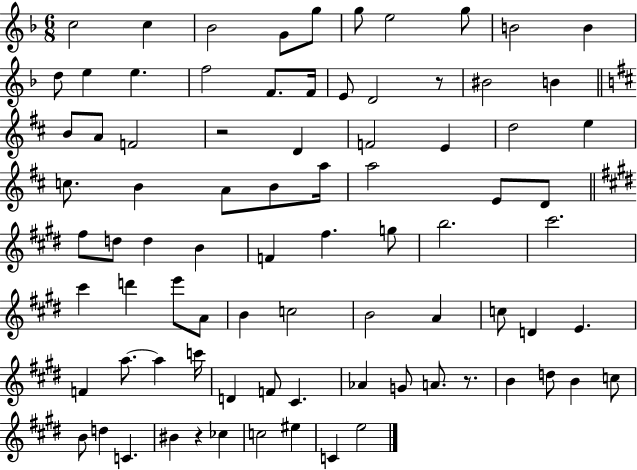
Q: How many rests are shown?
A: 4